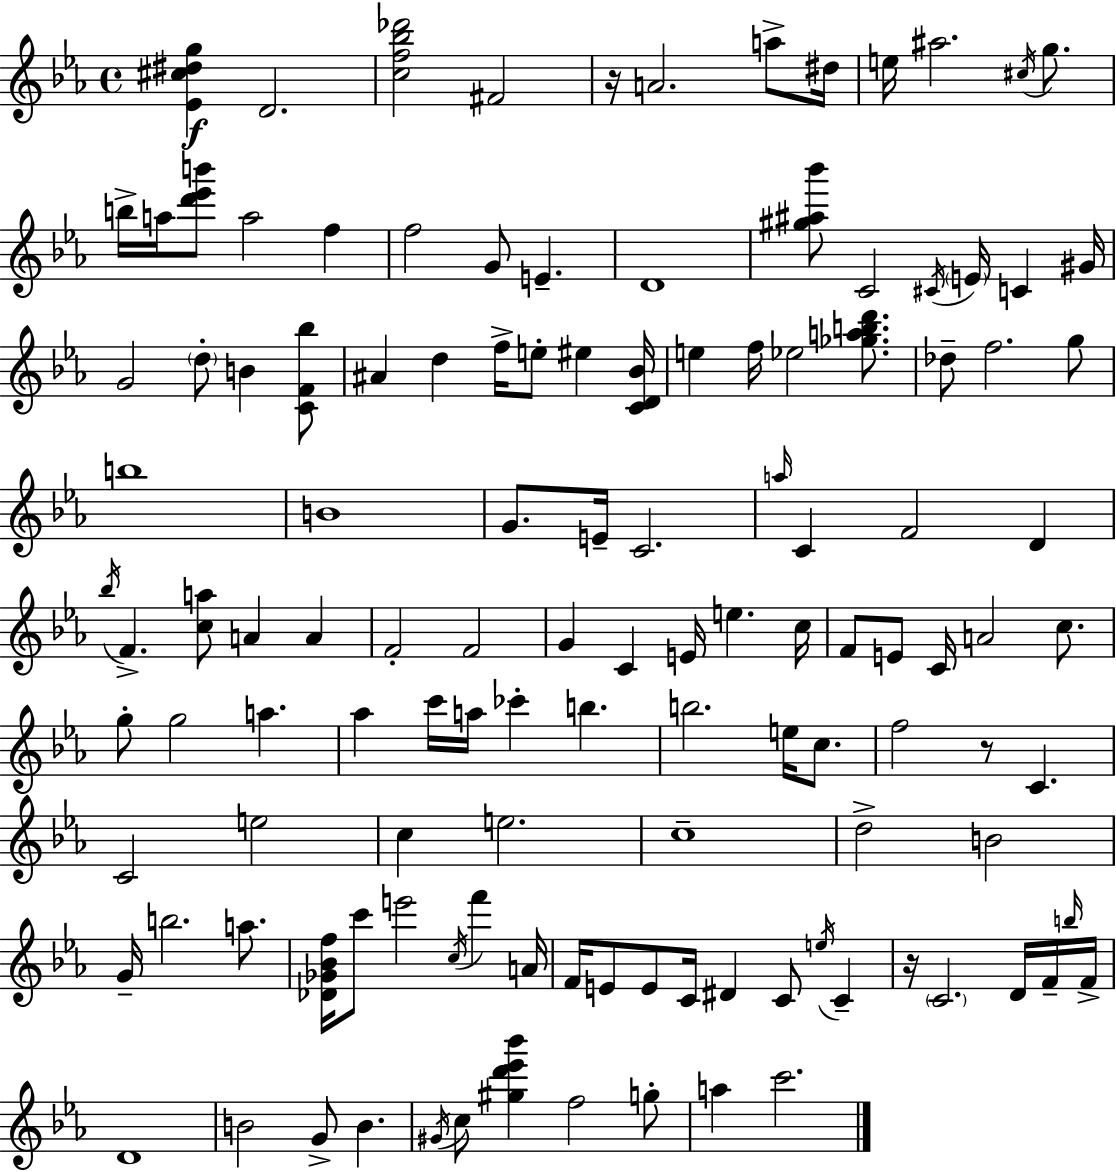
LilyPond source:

{
  \clef treble
  \time 4/4
  \defaultTimeSignature
  \key c \minor
  <ees' cis'' dis'' g''>4\f d'2. | <c'' f'' bes'' des'''>2 fis'2 | r16 a'2. a''8-> dis''16 | e''16 ais''2. \acciaccatura { cis''16 } g''8. | \break b''16-> a''16 <d''' ees''' b'''>8 a''2 f''4 | f''2 g'8 e'4.-- | d'1 | <gis'' ais'' bes'''>8 c'2 \acciaccatura { cis'16 } \parenthesize e'16 c'4 gis'16 | \break g'2 \parenthesize d''8-. b'4 <c' f' bes''>8 | ais'4 d''4 f''16-> e''8-. eis''4 <c' d' bes'>16 | e''4 f''16 ees''2 <ges'' a'' b'' d'''>8. | des''8-- f''2. g''8 | \break b''1 | b'1 | g'8. e'16-- c'2. | \grace { a''16 } c'4 f'2 d'4 | \break \acciaccatura { bes''16 } f'4.-> <c'' a''>8 a'4 a'4 | f'2-. f'2 | g'4 c'4 e'16 e''4. c''16 | f'8 e'8 c'16 a'2 c''8. | \break g''8-. g''2 a''4. | aes''4 c'''16 a''16 ces'''4-. b''4. | b''2. e''16 c''8. | f''2 r8 c'4. | \break c'2 e''2 | c''4 e''2. | c''1-- | d''2-> b'2 | \break g'16-- b''2. a''8. | <des' ges' bes' f''>16 c'''8 e'''2 \acciaccatura { c''16 } f'''4 a'16 | f'16 e'8 e'8 c'16 dis'4 c'8 \acciaccatura { e''16 } c'4-- | r16 \parenthesize c'2. d'16 f'16-- \grace { b''16 } f'16-> | \break d'1 | b'2 g'8-> b'4. | \acciaccatura { gis'16 } c''8 <gis'' d''' ees''' bes'''>4 f''2 g''8-. | a''4 c'''2. | \break \bar "|."
}